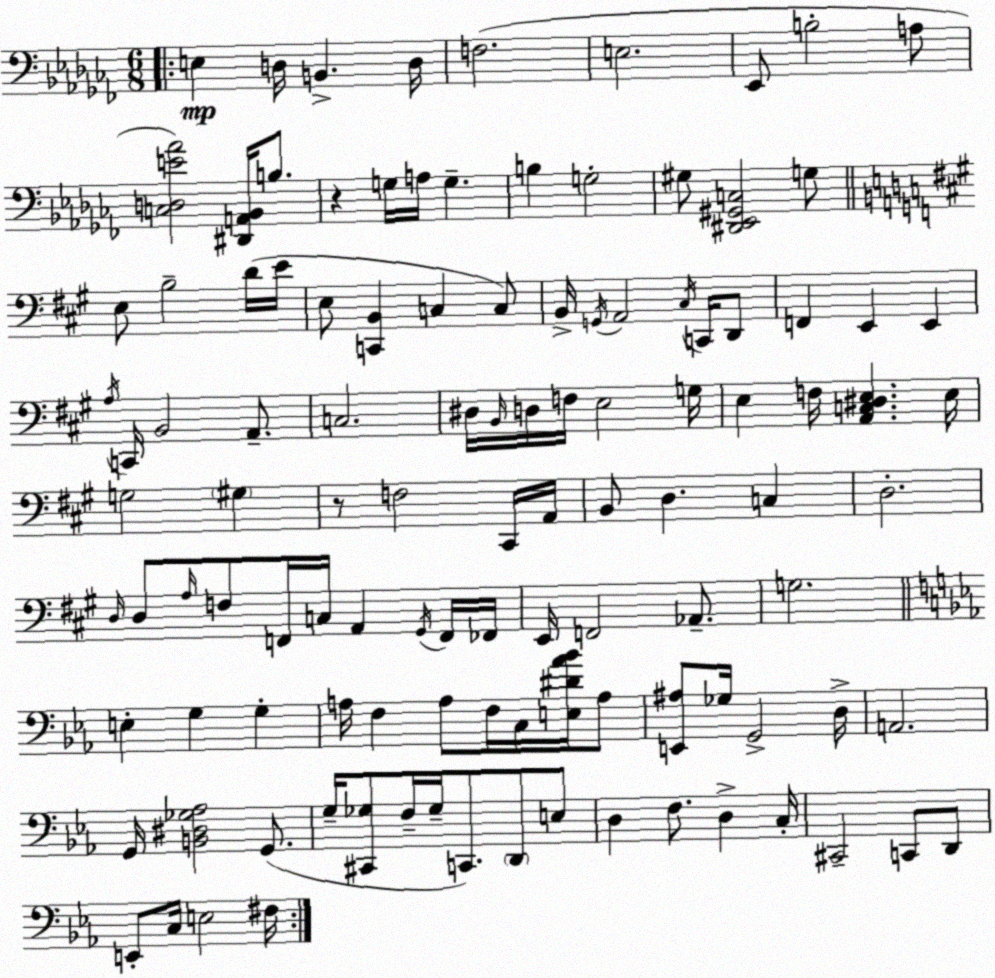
X:1
T:
M:6/8
L:1/8
K:Abm clef=bass
|: !mp!=E,2 =D,/2 !accent!=B,,3 =D,/2 | (=F,6 | =E,6 | E,, .=B,4 =A, |
[=C,=D,=EA]4) [^D,,=A,,B,,]/2 =B,3/2 | z2 =G,/2 =A,/2 !tenuto!=G,3 | =B,2 .=G,4 | ^G, [^D,,E,,^G,,=C,]4 =G, ||
K:A clef=bass
E, !tenuto!B,4 (D/2 E/2 | E, [=C,,B,,]2 =C,2 =C,) | !accent!B,,/2 {/=G,,/2} A,,4 {/C,/2} =C,,/2 D,, | =F,,2 E,,2 E,,2 |
{/A,/2} =C,,/2 B,,4 !tenuto!A,,3/2 | =C,6 | ^D,/2 {B,,/2} =D,/2 =F,/2 E,4 =G,/2 | E,2 =F,/2 [A,,=C,^D,E,]3 E,/2 |
=G,4 ^G,2 | z =F,4 C,,/2 A,,/2 | B,, D,3 =C,2 | .D,6 |
{D,/2} D, {A,/2} =F, =F,,/2 =C,/2 A,,2 {/G,,/2} =F,,/2 _F,,/2 | E,,/2 =F,,4 !tenuto!_A,,3/2 | =G,6 ||
K:Eb clef=bass
.=E,2 G,2 .G,2 | =A,/2 F,2 =A, F,/2 C,/2 [=E,^D_AB]/2 =A, | [=E,,^A,] _G,/2 !accent!=G,,4 !accent!D,/2 | =A,,6 |
G,,/2 [=B,,^D,_G,A,]4 (=G,,3/2 | !tenuto!G,/2 [^C,,_G,] !tenuto!F,/2 !tenuto!_G,/2 =C,,3/2) D,, =E, | D,2 F,3/2 !accent!D,2 .C,/2 | !tenuto!^C,,4 =C,, D,, |
.=E,, C,/2 =E,4 ^F,/2 :|